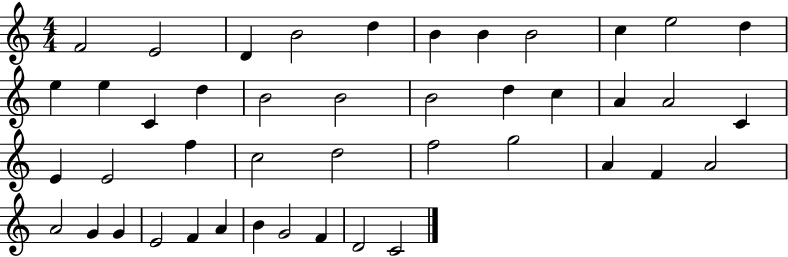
F4/h E4/h D4/q B4/h D5/q B4/q B4/q B4/h C5/q E5/h D5/q E5/q E5/q C4/q D5/q B4/h B4/h B4/h D5/q C5/q A4/q A4/h C4/q E4/q E4/h F5/q C5/h D5/h F5/h G5/h A4/q F4/q A4/h A4/h G4/q G4/q E4/h F4/q A4/q B4/q G4/h F4/q D4/h C4/h